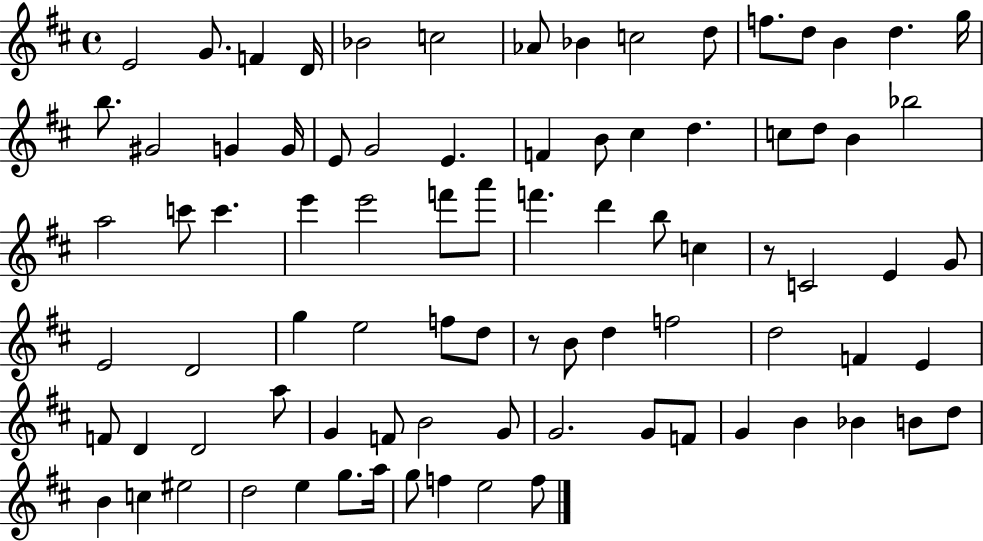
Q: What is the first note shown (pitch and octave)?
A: E4